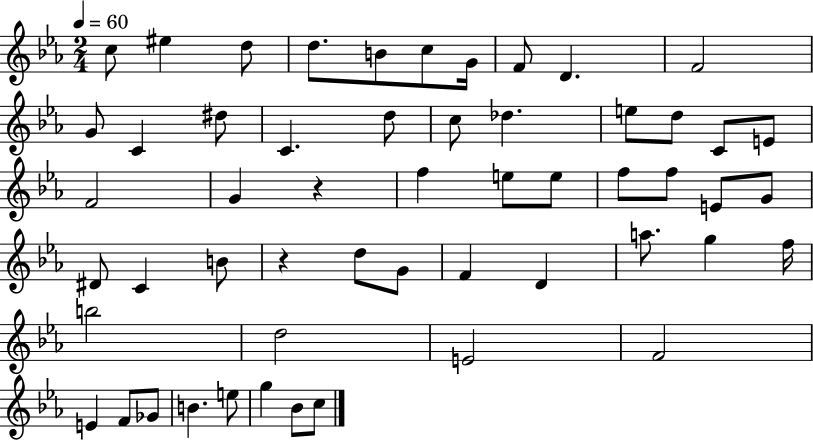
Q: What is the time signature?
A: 2/4